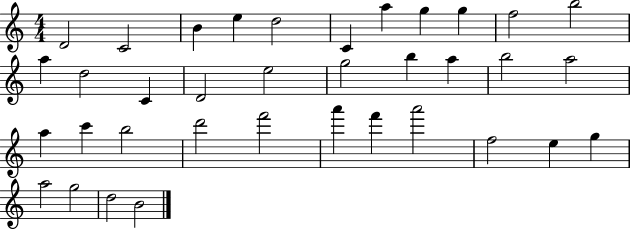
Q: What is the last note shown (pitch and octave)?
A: B4